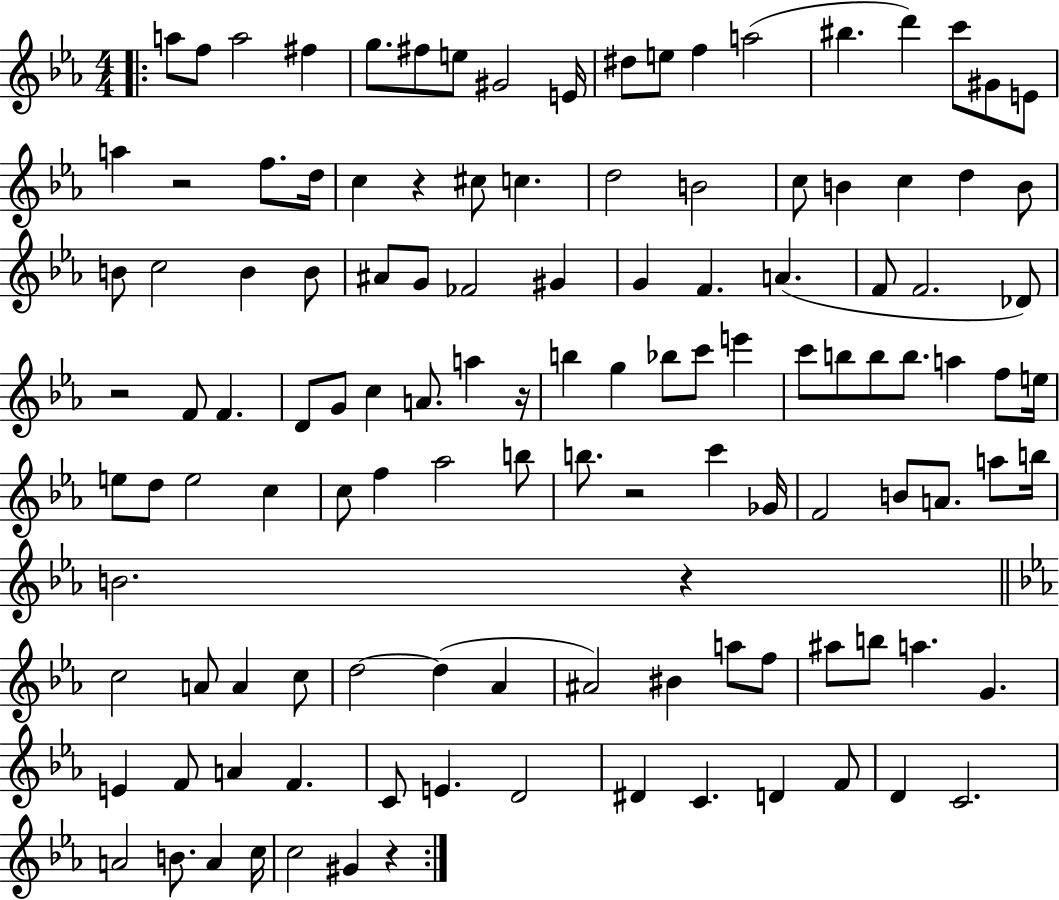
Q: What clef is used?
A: treble